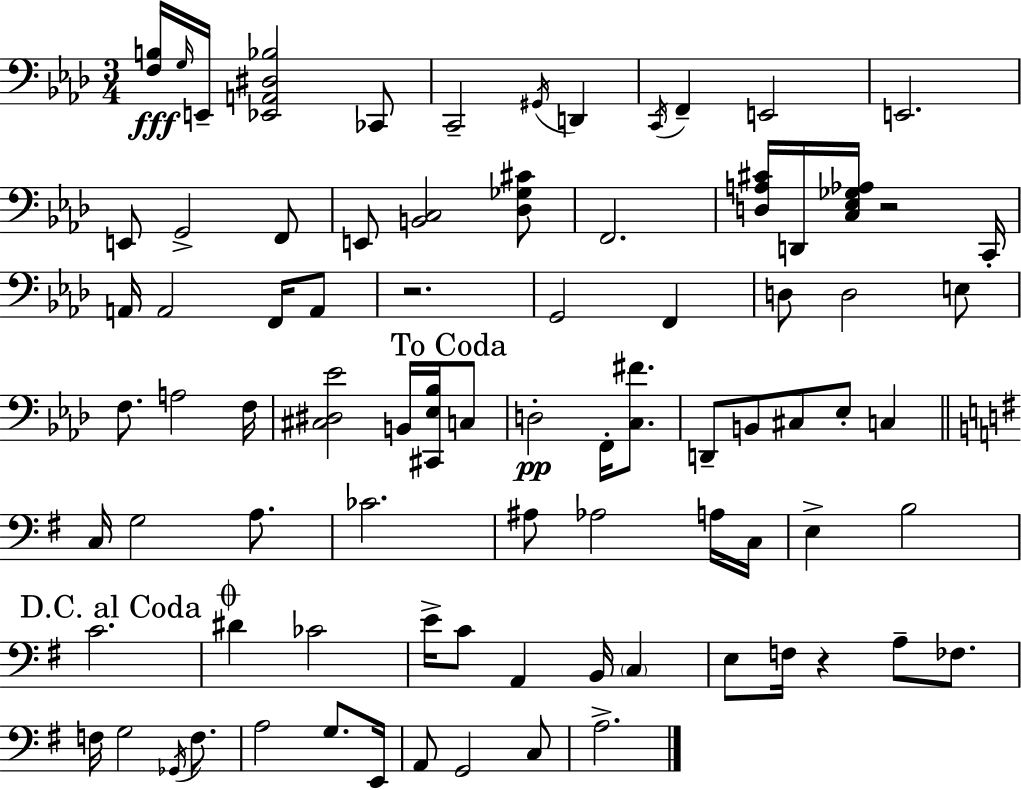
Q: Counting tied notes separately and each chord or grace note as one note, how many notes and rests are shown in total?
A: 83